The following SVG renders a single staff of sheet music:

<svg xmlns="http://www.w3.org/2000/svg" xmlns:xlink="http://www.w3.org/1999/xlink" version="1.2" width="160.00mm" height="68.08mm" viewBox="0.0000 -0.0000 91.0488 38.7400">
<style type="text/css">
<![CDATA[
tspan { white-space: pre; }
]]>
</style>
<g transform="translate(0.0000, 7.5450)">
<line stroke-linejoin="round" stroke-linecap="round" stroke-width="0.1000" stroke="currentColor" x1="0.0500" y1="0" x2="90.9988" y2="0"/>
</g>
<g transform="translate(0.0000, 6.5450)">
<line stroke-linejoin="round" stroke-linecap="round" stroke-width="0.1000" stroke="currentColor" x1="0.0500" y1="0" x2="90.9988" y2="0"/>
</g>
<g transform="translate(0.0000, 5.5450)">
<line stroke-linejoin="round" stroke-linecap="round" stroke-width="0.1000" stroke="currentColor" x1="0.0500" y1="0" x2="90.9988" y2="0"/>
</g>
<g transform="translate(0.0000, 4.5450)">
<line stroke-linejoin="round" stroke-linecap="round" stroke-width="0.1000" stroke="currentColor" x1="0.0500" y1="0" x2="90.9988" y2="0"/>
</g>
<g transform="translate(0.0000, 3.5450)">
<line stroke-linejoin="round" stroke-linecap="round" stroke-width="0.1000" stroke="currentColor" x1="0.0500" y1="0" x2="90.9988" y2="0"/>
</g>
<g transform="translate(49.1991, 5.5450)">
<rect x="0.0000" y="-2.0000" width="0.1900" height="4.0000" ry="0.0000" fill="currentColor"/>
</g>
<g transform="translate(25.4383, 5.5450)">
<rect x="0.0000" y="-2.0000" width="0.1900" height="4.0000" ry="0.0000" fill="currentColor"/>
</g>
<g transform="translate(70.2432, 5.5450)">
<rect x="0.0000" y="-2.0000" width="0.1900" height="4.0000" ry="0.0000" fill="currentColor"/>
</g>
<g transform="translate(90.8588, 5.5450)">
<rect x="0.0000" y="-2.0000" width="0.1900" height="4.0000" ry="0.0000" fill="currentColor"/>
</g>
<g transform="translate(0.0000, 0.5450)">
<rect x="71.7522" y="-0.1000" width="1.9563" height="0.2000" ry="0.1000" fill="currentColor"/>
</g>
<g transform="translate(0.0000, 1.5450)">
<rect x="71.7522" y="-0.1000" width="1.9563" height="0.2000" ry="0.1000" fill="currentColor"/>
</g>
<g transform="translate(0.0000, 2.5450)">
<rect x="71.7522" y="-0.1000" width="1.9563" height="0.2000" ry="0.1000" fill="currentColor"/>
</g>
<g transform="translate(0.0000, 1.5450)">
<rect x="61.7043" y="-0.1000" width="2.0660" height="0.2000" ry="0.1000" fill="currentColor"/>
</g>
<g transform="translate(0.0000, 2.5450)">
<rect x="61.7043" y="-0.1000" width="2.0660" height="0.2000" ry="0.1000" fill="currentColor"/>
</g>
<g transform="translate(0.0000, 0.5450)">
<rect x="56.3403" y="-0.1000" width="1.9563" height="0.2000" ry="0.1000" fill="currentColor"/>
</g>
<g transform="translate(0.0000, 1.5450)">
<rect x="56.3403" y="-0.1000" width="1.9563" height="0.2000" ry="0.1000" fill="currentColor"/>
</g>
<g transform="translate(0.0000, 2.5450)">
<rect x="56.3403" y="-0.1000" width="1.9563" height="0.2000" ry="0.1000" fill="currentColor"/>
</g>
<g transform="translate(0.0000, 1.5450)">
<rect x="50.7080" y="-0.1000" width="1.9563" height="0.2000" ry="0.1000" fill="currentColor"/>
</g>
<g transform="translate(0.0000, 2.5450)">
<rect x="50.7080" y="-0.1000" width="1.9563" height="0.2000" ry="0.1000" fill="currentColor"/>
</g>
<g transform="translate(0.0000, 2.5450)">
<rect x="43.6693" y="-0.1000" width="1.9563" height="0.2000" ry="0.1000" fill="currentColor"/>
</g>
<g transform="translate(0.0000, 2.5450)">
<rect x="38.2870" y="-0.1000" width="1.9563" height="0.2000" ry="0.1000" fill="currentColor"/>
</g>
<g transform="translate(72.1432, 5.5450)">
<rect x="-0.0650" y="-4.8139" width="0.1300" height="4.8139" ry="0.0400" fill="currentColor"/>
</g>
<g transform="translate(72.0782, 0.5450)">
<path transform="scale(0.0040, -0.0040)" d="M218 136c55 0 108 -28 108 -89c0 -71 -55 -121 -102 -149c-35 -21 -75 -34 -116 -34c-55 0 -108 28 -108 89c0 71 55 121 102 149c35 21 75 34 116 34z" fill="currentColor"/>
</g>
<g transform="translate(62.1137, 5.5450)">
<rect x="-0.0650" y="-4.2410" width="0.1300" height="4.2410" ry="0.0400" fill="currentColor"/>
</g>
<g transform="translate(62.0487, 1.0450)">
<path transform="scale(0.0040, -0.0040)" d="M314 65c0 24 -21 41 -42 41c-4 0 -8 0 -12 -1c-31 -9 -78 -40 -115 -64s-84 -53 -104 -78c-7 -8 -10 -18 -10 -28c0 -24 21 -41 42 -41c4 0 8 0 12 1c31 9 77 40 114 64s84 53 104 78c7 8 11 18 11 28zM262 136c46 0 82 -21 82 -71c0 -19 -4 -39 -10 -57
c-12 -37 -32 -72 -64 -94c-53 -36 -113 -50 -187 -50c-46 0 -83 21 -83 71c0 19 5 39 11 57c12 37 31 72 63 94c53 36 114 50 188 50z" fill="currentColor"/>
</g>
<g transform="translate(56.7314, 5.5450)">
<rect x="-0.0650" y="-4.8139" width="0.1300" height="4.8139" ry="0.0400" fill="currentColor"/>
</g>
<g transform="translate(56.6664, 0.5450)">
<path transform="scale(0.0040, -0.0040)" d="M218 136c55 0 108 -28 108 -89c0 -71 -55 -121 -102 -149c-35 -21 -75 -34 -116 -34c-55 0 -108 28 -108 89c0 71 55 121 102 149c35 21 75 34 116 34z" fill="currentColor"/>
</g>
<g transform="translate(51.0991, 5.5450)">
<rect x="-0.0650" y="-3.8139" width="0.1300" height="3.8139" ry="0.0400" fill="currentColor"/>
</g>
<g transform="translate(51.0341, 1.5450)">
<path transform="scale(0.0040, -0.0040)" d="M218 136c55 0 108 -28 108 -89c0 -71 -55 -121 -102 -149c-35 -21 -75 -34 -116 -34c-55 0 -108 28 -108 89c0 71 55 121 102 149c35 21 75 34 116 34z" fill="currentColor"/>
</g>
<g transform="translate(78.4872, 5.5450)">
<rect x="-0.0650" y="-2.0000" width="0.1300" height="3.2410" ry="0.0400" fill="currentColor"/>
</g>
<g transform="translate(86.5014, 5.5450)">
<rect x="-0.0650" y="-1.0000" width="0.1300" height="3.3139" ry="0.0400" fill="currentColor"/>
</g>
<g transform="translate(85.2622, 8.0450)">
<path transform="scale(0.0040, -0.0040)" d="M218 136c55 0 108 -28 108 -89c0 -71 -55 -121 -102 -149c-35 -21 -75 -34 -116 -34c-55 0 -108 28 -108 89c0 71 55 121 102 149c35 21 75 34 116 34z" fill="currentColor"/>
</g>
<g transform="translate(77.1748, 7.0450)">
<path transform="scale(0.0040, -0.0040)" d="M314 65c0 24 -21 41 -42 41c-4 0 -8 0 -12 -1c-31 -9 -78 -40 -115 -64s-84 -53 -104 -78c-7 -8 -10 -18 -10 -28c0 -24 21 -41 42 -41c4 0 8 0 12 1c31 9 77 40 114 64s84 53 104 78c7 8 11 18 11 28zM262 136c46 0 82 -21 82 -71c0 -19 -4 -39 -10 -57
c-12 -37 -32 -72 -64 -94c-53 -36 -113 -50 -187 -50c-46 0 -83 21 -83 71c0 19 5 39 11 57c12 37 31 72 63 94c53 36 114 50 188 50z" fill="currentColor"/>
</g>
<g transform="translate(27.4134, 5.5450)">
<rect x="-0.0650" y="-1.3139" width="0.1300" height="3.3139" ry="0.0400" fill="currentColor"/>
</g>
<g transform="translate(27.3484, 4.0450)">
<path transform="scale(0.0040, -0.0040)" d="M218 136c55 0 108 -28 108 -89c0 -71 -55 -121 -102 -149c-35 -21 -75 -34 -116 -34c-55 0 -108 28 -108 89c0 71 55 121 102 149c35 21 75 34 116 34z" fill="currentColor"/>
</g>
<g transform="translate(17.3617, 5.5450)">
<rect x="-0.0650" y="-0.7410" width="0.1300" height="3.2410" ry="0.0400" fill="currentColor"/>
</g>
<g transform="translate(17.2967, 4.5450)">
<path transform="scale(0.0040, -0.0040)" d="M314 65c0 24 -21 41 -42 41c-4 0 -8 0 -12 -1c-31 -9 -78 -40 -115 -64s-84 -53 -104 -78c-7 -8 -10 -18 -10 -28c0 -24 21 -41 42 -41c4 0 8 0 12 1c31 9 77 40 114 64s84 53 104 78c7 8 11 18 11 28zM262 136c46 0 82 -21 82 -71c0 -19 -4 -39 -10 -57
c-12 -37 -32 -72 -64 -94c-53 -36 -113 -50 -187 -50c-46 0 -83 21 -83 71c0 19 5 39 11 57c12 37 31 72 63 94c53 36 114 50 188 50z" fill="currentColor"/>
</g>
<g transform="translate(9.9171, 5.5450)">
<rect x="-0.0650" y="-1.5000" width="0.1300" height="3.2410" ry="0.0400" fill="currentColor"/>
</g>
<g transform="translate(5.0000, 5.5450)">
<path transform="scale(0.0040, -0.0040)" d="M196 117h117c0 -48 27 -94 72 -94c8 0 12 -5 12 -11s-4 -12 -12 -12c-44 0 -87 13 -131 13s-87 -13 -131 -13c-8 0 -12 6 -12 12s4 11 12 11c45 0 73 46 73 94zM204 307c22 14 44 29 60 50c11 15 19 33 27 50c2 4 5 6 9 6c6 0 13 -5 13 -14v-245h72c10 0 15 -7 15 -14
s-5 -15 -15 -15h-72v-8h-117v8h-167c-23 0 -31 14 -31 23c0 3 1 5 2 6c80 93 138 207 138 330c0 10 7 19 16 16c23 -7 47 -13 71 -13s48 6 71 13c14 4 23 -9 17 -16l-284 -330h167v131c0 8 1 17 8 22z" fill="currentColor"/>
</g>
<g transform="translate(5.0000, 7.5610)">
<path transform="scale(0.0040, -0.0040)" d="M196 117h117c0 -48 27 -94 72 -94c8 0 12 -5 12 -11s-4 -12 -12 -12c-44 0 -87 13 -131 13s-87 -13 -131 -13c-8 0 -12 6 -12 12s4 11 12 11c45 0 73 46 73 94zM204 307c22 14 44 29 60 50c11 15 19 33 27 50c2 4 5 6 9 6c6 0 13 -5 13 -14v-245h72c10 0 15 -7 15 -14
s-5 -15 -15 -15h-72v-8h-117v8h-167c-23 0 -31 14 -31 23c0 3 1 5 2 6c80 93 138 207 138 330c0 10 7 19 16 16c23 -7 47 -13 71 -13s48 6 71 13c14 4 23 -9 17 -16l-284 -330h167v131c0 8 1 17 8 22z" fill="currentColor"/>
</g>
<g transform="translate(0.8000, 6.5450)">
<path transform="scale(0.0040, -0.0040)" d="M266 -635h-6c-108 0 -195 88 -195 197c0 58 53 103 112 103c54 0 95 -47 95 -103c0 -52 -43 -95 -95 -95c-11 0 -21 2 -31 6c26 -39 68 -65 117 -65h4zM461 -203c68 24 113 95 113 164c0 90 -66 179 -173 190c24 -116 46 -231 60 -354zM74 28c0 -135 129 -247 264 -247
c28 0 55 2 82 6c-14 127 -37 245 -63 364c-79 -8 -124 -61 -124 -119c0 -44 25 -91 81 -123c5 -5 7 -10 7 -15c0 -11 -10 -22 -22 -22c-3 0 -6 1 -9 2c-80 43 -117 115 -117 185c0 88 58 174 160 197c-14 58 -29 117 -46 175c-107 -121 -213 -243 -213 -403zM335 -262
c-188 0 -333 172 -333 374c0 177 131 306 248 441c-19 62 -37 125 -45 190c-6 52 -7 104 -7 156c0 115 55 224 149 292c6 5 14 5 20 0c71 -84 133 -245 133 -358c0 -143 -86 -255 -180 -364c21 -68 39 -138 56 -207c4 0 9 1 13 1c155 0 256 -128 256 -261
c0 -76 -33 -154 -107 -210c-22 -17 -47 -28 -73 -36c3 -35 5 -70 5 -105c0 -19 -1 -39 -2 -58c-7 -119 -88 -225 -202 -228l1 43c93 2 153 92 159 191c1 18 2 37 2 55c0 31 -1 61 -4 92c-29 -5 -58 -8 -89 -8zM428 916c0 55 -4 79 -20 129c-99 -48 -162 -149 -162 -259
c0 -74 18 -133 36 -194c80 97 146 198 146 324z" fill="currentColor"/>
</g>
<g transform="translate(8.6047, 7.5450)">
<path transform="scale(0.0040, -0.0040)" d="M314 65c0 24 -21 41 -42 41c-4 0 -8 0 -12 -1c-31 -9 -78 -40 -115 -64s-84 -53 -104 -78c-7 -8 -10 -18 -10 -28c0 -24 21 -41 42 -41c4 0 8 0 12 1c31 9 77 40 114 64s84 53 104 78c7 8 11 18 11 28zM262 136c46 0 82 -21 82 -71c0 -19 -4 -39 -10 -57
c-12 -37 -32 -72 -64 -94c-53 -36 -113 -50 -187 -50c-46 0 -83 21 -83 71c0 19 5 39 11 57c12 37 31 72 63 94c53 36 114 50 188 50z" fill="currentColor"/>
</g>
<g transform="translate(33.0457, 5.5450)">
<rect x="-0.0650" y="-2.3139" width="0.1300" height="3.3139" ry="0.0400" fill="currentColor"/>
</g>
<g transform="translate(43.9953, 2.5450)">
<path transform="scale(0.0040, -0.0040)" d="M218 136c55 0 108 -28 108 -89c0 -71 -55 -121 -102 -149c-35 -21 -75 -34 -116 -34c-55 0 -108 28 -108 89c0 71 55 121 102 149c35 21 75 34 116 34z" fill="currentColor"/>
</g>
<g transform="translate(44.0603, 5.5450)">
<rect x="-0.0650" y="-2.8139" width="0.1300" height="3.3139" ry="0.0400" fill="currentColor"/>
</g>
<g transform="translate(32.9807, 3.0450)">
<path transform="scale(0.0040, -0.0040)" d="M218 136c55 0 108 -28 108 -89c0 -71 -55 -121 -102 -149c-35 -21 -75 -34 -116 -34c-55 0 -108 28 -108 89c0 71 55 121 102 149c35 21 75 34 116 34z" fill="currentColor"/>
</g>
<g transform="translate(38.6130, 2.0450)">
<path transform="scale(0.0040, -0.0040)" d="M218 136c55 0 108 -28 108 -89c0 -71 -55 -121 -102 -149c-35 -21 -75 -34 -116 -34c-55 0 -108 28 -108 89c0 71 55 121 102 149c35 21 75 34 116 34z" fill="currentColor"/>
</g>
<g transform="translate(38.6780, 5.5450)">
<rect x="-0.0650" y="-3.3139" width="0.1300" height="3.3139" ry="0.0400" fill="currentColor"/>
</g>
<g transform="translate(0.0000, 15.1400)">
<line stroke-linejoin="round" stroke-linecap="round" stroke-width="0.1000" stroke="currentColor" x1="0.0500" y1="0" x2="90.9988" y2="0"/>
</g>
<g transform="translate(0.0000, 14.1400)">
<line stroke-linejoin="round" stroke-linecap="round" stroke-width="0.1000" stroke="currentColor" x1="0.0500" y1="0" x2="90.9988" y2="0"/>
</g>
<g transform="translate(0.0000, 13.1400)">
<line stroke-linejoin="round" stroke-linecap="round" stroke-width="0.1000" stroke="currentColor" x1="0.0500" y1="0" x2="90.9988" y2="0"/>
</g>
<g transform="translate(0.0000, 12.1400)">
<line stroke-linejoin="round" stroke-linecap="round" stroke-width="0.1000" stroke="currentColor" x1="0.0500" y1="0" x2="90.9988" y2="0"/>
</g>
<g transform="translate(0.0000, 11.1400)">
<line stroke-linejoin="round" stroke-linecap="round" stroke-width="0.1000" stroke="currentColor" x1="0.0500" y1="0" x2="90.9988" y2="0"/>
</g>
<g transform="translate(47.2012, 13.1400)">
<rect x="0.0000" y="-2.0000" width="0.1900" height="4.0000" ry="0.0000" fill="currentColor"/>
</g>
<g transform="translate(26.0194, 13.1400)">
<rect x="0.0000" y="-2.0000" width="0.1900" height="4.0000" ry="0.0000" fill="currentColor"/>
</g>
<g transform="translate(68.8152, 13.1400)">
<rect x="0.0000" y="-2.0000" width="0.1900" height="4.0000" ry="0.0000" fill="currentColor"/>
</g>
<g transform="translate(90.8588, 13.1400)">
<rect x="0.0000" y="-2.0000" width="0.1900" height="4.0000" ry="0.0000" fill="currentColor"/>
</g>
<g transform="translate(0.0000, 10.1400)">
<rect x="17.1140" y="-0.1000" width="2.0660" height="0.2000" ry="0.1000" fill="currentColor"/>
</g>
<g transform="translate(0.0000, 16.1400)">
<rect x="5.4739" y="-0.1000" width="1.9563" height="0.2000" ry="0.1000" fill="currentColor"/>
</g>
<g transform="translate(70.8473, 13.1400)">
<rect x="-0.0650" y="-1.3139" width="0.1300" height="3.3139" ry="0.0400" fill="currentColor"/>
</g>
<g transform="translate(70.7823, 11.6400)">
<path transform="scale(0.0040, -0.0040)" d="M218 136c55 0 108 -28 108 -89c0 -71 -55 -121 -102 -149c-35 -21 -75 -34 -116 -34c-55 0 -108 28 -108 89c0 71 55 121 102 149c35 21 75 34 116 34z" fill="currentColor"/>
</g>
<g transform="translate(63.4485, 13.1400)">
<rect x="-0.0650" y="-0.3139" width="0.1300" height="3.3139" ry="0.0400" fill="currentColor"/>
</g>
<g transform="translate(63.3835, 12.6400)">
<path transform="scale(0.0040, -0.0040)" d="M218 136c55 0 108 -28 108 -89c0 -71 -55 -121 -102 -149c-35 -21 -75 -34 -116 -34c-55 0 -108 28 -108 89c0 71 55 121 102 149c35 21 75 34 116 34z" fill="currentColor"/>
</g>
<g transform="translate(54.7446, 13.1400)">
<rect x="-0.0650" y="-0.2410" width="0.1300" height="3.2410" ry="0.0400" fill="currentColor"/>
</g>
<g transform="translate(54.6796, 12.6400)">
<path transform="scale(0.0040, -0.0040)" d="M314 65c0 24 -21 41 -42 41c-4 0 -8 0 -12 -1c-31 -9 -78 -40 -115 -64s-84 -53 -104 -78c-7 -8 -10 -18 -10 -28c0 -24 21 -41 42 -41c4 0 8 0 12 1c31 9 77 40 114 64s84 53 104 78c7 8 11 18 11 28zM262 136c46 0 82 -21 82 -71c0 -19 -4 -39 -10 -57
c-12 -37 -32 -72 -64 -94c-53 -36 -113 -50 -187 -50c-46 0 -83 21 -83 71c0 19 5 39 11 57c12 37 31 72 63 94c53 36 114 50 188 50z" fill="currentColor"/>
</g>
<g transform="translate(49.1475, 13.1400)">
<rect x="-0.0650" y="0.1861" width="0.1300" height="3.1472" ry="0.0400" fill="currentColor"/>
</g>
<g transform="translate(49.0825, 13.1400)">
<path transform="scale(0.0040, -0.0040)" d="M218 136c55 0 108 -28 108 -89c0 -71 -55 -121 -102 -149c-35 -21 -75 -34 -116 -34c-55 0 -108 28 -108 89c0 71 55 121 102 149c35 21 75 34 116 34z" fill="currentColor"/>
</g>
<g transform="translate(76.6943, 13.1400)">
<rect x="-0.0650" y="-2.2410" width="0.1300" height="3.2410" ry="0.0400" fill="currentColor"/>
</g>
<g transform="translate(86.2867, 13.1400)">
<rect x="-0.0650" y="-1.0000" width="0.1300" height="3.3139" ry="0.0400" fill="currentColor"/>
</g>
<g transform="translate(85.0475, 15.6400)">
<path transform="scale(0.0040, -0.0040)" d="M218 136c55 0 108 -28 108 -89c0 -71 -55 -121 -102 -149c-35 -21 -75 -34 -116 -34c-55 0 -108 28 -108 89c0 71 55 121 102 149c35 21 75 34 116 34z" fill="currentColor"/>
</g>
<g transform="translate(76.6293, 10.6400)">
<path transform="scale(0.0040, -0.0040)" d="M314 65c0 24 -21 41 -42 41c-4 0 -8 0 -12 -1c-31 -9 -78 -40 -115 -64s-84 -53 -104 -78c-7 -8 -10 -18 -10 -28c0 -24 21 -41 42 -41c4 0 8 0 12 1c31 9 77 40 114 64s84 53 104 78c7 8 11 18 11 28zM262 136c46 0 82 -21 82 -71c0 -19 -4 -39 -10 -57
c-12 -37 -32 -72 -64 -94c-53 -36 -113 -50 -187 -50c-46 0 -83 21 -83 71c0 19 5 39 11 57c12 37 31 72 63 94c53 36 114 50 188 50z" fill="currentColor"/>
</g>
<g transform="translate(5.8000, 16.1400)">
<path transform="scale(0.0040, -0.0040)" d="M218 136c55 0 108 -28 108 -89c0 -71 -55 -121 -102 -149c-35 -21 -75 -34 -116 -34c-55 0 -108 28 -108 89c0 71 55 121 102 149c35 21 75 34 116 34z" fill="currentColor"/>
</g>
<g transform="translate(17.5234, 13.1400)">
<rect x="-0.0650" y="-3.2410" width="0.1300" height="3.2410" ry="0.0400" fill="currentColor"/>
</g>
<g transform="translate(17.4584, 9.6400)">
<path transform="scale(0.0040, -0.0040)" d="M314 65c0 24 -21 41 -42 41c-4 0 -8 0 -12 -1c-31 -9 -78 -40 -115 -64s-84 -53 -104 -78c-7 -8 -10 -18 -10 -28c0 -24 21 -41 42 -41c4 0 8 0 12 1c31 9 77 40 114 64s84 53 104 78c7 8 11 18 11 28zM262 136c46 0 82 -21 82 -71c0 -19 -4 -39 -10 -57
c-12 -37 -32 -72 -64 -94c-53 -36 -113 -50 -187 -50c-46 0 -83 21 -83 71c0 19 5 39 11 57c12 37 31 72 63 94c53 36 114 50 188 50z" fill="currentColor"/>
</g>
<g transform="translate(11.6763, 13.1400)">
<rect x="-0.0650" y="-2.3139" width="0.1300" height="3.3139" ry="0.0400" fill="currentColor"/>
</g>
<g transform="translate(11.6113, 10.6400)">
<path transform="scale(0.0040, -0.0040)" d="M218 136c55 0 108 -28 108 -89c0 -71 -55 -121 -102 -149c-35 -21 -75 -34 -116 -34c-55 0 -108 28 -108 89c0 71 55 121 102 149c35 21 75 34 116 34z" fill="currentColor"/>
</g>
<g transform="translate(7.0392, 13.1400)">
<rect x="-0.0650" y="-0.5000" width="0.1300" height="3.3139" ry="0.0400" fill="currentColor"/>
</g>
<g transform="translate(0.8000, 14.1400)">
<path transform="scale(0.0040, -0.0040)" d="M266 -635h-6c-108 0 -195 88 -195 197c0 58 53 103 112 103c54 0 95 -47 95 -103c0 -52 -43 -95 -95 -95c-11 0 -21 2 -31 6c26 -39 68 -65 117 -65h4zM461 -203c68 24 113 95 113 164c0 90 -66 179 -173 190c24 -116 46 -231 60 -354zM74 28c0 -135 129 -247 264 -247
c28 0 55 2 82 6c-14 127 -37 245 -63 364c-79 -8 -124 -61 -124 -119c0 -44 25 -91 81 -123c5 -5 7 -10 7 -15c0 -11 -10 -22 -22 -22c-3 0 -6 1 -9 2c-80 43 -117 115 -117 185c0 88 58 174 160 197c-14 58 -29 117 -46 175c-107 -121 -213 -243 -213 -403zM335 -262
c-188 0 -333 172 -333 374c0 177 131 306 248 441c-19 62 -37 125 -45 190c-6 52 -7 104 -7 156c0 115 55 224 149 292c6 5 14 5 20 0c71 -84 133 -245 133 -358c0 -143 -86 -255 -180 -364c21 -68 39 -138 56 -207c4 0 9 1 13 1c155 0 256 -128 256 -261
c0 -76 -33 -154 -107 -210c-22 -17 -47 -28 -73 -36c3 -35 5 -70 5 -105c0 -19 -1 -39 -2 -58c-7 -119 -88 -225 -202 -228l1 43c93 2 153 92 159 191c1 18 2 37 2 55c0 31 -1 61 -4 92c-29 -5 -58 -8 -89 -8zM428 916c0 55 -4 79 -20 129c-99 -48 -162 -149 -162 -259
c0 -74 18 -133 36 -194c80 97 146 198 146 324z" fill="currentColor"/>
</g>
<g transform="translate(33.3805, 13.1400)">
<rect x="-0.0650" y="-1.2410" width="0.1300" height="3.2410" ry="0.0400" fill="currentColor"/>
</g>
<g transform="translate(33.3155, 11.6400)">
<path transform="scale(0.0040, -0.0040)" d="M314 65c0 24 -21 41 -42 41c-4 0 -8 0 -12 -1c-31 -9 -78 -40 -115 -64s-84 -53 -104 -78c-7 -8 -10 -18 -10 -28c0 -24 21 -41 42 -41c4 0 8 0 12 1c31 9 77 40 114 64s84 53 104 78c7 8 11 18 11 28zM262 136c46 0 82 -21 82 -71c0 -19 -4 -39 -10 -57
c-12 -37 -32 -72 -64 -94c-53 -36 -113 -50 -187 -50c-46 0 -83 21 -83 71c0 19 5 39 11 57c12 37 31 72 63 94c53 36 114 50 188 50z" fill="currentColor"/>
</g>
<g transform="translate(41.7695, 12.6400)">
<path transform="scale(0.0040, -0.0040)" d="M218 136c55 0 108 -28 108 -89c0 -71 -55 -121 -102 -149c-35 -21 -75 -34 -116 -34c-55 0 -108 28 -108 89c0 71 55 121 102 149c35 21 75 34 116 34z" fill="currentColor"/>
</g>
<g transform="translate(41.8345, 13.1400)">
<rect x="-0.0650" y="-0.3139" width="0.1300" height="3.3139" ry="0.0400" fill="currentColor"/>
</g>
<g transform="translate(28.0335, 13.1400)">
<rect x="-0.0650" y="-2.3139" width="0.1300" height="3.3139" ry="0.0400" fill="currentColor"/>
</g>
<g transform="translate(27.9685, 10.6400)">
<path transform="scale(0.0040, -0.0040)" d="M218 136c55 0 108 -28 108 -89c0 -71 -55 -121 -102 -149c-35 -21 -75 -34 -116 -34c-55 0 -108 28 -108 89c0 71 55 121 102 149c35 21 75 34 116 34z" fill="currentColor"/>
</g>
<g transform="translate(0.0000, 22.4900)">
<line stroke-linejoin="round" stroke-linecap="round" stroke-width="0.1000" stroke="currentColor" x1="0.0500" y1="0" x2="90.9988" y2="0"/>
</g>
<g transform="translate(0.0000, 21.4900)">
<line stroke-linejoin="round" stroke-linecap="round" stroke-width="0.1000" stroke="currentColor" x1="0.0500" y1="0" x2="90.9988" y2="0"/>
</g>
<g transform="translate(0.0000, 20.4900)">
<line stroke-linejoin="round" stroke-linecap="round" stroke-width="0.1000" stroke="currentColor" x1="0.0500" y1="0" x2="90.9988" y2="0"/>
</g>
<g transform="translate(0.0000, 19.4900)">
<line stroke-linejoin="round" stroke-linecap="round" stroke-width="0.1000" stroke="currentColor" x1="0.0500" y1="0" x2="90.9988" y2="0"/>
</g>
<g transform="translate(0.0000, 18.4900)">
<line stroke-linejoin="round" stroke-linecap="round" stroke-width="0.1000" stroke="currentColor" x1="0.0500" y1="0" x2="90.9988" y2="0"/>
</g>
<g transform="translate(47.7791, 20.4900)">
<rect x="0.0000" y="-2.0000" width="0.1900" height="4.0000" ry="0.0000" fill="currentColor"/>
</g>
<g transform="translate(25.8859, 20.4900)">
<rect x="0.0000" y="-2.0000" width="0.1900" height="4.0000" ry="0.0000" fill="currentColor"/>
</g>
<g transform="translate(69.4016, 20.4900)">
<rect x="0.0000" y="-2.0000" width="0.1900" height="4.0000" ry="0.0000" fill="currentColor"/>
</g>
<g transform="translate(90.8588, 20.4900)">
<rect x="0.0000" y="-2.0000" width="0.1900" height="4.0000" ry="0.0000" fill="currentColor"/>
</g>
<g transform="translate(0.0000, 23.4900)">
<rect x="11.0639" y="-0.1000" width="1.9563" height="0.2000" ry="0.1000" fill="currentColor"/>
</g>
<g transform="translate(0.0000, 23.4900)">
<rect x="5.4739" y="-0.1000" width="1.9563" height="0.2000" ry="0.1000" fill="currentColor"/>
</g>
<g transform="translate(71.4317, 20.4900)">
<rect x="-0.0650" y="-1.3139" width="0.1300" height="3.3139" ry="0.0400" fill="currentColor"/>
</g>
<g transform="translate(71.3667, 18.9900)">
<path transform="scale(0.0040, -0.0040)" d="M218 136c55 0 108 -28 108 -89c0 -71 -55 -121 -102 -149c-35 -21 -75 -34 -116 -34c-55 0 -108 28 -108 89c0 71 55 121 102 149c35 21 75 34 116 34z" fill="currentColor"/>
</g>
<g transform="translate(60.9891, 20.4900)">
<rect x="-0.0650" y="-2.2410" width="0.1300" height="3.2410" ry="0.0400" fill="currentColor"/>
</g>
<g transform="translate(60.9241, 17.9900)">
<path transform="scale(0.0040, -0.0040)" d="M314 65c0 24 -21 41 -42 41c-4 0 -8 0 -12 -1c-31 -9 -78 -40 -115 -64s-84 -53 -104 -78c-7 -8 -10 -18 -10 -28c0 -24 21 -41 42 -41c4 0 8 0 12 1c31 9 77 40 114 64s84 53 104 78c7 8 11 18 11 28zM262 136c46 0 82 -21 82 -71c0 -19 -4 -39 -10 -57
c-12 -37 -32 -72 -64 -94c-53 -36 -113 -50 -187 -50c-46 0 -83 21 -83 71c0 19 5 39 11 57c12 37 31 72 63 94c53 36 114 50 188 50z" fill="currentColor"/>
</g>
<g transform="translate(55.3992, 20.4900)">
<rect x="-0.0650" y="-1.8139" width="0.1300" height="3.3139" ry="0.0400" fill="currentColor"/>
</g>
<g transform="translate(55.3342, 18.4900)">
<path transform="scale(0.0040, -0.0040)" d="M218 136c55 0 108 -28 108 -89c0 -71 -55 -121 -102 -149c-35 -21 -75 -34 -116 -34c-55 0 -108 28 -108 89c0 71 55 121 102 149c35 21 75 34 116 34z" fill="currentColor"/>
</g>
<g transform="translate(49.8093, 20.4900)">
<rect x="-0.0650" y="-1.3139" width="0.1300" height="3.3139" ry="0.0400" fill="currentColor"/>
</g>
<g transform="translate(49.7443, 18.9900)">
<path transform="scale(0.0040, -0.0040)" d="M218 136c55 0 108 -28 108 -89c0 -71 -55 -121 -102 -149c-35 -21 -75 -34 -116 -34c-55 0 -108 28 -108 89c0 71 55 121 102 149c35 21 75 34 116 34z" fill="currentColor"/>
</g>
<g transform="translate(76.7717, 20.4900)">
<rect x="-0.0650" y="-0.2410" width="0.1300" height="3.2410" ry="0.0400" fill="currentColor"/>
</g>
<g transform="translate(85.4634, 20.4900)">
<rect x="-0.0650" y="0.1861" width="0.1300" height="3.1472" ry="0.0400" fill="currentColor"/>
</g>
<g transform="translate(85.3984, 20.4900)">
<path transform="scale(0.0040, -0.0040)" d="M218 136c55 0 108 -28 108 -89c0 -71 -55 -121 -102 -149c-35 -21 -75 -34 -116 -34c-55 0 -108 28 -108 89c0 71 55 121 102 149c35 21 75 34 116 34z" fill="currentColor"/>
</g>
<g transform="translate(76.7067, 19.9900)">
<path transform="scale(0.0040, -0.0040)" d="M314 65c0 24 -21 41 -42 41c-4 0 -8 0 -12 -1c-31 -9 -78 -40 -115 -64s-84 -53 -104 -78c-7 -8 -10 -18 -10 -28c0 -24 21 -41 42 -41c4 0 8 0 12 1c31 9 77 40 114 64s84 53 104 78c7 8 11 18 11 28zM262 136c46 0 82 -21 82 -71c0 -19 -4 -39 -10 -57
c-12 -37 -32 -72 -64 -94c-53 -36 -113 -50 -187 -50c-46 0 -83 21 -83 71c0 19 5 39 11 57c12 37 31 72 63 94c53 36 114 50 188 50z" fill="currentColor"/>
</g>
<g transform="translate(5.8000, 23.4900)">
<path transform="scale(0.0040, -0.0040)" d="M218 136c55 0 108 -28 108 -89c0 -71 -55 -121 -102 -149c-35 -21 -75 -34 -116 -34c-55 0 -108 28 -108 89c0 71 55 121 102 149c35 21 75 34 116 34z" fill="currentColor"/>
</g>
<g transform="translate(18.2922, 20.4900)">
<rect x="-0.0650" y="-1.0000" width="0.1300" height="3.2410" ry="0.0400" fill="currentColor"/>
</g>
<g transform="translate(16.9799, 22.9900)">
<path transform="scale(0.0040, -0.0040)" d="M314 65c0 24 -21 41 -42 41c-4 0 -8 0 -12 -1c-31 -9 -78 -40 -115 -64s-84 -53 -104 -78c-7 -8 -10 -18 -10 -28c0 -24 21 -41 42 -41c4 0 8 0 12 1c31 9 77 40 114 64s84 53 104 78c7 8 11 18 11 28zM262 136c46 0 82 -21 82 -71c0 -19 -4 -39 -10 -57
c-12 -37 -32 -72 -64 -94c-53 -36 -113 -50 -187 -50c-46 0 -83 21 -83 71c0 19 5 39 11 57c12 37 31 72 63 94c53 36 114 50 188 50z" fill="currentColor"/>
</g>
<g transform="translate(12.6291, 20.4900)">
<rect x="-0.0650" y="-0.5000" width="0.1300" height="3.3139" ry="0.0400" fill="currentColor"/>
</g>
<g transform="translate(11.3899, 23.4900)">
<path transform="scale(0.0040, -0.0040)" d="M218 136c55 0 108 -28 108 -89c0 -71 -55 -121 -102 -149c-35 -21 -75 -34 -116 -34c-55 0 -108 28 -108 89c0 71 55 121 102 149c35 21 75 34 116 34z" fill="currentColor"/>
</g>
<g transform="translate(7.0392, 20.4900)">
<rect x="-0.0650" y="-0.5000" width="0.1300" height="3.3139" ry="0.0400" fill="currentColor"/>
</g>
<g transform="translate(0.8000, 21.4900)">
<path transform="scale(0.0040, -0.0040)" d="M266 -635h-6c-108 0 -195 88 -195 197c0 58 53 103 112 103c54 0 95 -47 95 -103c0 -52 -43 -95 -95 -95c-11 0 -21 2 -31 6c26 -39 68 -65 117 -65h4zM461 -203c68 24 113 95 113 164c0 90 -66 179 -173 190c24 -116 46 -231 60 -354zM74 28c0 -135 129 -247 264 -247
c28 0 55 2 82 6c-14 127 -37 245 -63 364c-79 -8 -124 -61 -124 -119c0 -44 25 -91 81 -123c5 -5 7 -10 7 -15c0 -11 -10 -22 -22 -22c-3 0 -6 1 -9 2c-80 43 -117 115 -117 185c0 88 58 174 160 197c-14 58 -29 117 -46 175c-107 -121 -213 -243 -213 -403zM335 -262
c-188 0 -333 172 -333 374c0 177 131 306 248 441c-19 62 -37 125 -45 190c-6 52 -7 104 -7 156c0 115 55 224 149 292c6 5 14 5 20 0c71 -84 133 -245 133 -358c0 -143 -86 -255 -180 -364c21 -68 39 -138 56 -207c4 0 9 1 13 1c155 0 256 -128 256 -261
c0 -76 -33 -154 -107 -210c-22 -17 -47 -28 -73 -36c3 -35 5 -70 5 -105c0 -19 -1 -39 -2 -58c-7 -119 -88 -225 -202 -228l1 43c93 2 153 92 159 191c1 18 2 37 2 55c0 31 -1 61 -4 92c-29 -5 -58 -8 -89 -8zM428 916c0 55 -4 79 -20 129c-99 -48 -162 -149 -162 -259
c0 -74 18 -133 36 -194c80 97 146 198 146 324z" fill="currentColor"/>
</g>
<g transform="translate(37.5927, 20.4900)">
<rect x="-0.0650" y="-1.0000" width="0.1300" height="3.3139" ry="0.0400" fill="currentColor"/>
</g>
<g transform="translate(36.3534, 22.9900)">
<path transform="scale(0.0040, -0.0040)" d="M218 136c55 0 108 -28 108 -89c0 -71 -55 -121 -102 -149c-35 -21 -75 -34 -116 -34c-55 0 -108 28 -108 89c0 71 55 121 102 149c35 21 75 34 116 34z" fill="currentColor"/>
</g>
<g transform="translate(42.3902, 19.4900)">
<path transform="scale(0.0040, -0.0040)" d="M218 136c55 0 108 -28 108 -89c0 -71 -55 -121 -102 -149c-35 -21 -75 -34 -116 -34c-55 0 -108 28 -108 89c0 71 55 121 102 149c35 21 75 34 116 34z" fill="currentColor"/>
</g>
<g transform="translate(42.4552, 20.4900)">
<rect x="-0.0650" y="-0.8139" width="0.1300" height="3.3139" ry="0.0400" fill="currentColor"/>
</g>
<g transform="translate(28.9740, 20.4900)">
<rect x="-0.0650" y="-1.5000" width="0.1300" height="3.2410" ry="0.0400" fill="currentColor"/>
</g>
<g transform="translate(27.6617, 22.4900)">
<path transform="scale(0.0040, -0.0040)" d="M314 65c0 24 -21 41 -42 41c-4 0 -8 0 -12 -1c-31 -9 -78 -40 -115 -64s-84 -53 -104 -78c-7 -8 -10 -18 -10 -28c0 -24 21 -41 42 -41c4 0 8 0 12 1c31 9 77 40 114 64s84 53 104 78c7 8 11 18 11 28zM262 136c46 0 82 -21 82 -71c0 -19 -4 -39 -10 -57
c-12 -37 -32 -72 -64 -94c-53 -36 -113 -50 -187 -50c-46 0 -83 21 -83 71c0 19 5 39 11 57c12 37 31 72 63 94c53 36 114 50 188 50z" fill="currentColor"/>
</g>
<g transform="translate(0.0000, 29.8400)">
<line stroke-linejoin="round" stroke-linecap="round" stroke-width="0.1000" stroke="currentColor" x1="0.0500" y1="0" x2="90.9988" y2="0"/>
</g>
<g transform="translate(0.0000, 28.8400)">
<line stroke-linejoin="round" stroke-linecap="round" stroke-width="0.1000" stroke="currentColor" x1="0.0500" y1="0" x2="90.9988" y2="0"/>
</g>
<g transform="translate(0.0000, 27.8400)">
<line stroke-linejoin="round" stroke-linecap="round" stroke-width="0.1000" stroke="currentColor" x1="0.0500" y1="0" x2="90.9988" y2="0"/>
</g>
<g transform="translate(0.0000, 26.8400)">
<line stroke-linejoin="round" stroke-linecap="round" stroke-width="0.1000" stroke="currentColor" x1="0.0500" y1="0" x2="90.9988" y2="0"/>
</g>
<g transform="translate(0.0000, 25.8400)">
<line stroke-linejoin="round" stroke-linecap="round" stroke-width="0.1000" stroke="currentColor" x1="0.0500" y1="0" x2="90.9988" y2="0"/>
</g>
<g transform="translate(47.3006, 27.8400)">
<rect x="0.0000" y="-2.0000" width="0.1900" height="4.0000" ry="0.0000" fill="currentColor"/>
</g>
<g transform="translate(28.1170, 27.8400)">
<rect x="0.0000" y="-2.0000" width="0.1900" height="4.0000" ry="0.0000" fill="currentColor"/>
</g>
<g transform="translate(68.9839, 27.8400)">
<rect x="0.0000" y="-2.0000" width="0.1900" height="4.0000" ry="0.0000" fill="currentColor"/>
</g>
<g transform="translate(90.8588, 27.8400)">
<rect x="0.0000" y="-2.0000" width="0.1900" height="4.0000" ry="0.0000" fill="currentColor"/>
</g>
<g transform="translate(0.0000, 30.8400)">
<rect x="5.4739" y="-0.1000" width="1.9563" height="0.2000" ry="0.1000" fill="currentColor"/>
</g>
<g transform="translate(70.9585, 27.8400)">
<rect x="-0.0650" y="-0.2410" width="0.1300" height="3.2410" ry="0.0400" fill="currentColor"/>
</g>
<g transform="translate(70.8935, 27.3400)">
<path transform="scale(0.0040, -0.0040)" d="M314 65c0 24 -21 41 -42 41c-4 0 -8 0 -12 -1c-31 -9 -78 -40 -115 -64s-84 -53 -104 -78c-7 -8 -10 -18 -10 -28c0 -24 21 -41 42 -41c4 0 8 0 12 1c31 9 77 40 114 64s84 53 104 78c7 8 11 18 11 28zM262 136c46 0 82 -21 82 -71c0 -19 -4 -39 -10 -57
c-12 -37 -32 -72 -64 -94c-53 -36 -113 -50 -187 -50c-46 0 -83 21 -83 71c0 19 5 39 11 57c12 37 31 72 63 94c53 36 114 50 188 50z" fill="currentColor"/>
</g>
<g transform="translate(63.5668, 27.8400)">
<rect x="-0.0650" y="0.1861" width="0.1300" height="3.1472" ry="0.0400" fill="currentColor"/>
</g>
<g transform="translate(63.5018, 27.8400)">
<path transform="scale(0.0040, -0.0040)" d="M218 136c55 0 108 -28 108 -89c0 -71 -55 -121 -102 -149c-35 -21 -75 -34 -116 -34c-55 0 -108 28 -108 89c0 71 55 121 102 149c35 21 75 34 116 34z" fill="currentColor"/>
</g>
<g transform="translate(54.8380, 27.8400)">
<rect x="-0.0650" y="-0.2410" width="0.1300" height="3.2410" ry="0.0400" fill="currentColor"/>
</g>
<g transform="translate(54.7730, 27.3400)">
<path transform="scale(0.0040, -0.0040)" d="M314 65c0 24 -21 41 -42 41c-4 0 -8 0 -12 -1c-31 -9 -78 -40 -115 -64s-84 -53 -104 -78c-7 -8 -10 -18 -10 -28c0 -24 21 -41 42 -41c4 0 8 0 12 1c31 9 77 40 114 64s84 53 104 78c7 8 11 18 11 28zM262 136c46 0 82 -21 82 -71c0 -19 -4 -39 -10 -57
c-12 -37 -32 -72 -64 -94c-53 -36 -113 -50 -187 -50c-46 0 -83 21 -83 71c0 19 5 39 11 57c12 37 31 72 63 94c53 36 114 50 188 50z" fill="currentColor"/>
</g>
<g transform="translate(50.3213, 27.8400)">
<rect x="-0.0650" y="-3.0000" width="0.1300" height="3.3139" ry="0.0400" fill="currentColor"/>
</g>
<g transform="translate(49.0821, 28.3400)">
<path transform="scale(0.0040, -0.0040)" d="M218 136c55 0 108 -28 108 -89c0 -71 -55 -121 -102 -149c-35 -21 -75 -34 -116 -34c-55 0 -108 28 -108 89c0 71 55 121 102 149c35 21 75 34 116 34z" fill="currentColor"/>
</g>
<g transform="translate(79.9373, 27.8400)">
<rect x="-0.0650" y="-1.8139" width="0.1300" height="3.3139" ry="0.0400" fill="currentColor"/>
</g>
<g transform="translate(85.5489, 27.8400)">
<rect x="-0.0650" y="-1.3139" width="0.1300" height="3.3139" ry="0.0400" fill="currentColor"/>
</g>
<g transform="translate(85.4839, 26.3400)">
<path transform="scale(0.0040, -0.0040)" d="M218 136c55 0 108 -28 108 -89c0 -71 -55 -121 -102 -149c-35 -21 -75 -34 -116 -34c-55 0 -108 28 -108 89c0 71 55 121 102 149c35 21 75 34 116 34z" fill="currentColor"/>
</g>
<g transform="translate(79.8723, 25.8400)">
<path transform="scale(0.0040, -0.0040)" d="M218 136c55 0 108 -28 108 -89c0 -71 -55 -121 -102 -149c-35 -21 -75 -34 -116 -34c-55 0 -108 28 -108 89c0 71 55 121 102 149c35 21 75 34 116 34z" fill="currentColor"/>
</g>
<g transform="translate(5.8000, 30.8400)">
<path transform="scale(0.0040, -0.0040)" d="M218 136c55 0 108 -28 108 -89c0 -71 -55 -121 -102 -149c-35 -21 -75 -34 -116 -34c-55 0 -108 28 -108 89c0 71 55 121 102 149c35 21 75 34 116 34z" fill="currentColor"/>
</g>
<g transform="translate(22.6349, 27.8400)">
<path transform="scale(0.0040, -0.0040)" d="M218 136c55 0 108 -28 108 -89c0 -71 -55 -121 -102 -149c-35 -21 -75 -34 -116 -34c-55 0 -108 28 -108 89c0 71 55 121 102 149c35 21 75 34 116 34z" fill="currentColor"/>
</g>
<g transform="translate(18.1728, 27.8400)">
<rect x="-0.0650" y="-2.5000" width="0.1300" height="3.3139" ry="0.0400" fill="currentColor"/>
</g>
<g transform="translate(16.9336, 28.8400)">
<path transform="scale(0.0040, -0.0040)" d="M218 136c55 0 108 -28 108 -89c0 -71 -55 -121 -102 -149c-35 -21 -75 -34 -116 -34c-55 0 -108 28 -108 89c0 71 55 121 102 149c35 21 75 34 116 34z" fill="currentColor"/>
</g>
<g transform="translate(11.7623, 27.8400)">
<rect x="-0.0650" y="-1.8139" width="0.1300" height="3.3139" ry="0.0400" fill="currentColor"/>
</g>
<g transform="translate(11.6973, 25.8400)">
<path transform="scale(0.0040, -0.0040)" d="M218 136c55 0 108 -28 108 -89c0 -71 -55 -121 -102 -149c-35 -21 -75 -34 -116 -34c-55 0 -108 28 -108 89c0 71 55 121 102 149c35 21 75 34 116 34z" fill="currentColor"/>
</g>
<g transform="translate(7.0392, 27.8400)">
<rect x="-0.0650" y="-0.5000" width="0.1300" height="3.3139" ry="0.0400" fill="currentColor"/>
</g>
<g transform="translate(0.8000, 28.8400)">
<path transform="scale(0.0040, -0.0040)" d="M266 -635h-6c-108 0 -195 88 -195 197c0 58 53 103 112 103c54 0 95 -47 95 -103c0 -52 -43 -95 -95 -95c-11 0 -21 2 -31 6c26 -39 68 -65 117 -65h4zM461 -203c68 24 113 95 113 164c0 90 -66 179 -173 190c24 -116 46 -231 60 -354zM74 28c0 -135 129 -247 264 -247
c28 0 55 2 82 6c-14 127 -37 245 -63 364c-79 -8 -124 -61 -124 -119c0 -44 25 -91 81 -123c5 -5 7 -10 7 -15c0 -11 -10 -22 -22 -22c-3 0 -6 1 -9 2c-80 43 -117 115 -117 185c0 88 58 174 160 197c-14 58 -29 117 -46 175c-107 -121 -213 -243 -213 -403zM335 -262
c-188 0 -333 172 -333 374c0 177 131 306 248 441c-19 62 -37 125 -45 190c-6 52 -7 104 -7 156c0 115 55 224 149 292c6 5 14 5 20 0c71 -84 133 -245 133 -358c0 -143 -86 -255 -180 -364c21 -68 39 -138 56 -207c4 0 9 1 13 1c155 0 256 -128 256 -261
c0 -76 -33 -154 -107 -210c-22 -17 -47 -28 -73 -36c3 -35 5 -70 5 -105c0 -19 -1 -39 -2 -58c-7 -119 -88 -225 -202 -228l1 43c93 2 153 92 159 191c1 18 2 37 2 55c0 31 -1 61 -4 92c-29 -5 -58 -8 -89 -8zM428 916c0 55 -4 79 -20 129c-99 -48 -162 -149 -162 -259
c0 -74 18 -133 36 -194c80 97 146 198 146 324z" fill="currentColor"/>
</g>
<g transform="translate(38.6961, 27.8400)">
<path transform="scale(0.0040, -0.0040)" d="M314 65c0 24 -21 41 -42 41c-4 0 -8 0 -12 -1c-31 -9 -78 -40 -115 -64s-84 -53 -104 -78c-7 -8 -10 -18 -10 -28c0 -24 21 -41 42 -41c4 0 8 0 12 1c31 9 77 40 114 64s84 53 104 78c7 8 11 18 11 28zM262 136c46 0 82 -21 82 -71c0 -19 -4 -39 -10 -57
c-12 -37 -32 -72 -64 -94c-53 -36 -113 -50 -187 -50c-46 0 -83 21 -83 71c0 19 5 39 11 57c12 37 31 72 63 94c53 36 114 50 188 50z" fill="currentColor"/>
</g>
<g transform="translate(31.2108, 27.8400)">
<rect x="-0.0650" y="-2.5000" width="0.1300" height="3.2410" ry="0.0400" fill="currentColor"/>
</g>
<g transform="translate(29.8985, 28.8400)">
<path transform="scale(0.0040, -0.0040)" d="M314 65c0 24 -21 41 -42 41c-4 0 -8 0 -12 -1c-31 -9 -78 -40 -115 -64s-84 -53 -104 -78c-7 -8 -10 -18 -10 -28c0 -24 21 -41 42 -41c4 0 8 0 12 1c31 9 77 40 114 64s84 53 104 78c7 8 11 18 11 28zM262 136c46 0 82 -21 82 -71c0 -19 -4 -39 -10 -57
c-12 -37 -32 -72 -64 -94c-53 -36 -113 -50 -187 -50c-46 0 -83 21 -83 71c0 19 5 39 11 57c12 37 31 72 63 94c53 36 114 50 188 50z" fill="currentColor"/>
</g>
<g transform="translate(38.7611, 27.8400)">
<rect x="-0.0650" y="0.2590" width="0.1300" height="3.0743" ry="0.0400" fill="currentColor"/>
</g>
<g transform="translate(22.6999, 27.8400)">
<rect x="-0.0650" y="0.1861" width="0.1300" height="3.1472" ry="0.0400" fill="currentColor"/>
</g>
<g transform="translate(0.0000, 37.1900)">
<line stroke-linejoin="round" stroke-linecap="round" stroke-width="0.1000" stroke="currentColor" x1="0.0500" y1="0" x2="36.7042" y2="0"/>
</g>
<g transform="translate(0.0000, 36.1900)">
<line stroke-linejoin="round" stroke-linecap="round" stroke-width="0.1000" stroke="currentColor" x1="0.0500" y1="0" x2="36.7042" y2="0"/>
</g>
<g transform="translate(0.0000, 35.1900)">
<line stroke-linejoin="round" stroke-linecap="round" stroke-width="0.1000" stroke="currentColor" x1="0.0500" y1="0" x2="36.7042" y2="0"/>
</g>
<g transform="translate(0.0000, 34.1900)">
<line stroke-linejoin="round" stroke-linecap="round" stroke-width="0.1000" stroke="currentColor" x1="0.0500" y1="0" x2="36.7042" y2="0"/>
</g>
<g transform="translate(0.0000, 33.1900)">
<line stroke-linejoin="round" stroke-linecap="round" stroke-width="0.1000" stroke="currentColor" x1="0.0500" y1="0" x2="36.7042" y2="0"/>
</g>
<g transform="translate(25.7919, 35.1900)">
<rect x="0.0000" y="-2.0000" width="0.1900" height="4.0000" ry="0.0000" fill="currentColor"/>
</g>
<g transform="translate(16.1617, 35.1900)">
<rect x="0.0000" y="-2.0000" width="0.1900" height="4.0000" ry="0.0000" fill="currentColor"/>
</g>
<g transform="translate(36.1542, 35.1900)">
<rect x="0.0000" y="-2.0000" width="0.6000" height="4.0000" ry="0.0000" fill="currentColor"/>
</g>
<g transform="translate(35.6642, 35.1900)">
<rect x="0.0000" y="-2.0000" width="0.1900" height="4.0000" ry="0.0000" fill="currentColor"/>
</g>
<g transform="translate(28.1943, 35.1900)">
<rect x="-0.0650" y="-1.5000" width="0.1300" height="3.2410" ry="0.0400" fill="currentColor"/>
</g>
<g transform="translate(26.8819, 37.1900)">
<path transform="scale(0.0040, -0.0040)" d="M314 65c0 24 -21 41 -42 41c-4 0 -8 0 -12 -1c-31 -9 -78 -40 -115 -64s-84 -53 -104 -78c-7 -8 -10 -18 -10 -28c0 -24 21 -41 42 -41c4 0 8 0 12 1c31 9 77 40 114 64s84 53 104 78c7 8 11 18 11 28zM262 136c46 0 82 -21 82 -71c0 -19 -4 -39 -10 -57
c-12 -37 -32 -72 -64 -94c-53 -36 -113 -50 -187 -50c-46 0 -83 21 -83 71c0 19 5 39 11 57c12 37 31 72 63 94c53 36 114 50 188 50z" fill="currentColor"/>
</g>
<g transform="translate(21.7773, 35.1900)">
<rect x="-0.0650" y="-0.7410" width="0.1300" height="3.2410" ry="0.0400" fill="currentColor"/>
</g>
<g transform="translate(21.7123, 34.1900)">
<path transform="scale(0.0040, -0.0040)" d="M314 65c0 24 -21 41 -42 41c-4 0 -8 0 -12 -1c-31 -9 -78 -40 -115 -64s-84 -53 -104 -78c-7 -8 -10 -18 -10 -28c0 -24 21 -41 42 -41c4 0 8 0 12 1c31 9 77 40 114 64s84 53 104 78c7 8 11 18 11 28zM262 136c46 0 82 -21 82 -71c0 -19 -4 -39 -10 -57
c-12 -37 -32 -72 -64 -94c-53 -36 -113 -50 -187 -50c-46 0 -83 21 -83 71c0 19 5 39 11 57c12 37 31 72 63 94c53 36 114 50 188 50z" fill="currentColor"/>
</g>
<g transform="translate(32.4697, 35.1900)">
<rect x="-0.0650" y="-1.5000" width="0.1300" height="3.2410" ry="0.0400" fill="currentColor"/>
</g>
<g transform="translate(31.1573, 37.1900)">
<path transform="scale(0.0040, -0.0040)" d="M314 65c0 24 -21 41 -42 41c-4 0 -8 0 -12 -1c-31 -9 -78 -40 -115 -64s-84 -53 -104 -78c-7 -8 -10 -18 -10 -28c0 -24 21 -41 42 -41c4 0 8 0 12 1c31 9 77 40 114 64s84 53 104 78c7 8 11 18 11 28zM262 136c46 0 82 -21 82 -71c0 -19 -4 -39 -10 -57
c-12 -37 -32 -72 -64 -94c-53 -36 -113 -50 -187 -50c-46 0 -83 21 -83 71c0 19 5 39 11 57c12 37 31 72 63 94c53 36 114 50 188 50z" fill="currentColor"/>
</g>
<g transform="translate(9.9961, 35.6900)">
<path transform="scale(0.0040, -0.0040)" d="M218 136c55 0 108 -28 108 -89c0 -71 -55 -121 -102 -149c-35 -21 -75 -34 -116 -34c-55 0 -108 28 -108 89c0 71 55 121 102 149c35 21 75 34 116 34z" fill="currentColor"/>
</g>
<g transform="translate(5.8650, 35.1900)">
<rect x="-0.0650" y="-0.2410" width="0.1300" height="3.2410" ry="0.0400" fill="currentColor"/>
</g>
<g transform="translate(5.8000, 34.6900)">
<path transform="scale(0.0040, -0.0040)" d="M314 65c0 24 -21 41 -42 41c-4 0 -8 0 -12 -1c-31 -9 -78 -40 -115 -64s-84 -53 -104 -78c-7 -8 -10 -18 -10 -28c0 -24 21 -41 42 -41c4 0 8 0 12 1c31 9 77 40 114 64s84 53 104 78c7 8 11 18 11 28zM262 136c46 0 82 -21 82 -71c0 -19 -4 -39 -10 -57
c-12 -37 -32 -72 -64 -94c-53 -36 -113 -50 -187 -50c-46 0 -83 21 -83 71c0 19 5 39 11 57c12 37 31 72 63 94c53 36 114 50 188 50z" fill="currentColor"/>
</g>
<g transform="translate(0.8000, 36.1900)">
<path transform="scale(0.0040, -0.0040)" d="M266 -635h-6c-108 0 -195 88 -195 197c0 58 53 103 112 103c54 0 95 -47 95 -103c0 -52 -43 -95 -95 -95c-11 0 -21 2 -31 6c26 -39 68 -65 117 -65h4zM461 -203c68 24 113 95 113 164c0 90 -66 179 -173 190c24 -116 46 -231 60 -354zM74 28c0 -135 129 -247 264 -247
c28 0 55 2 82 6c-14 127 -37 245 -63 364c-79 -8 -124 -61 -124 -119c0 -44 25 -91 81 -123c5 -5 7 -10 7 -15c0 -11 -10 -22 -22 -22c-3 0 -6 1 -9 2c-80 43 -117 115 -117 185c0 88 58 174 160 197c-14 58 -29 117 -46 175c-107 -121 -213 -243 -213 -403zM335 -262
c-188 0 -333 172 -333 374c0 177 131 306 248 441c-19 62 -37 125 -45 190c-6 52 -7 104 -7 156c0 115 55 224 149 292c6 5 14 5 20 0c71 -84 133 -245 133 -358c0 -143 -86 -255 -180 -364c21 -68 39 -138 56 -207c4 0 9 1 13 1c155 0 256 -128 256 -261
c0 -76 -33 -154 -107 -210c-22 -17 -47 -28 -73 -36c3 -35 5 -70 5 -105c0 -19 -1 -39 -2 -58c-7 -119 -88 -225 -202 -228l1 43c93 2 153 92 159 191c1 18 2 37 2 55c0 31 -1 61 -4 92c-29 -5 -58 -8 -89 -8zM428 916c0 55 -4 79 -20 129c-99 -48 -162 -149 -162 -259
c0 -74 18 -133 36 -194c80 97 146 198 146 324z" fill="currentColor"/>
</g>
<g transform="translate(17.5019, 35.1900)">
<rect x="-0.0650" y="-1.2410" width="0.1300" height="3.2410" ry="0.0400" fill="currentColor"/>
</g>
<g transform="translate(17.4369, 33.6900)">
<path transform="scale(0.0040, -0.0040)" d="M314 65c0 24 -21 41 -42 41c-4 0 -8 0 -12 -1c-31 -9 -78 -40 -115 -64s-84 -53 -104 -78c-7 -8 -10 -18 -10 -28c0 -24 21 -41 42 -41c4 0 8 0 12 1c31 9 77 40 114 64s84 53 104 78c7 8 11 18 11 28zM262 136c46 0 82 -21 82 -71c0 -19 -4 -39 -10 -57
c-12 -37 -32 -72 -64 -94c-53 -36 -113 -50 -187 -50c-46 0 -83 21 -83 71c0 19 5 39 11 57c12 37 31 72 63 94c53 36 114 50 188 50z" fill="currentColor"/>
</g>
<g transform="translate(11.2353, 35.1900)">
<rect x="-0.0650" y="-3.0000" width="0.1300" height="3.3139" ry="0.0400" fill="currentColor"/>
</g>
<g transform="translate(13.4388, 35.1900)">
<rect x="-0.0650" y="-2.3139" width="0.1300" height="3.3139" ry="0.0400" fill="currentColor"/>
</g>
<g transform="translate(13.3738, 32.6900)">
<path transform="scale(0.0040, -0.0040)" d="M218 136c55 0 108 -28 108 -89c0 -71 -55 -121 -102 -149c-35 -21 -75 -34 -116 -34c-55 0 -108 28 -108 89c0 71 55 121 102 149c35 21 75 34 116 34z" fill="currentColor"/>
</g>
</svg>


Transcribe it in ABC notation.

X:1
T:
M:4/4
L:1/8
K:C
E4 d4 | e2 g2 b2 a2 | c'2 e'2 d'4 | e'2 F4 D2 |
C2 g2 b4 | g2 e4 c2 | B2 c4 c2 | e2 g4 D2 |
C2 C2 D4 | E4 D2 d2 | e2 f2 g4 | e2 c4 B2 |
C2 f2 G2 B2 | G4 B4 | A2 c4 B2 | c4 f2 e2 |
c4 A2 g2 | e4 d4 | E4 E4 |]